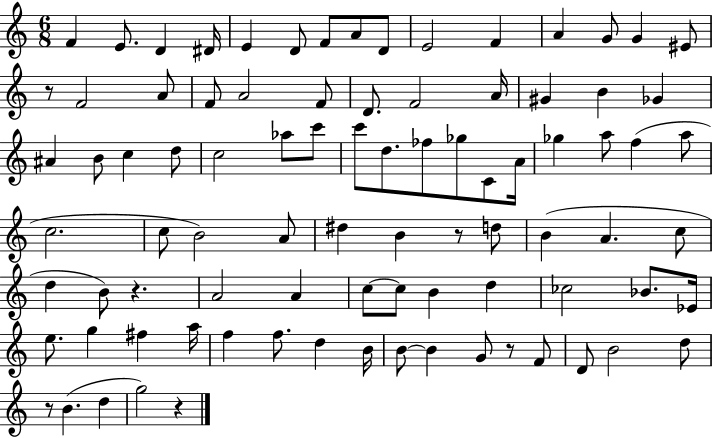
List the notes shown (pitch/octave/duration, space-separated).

F4/q E4/e. D4/q D#4/s E4/q D4/e F4/e A4/e D4/e E4/h F4/q A4/q G4/e G4/q E#4/e R/e F4/h A4/e F4/e A4/h F4/e D4/e. F4/h A4/s G#4/q B4/q Gb4/q A#4/q B4/e C5/q D5/e C5/h Ab5/e C6/e C6/e D5/e. Fb5/e Gb5/e C4/e A4/s Gb5/q A5/e F5/q A5/e C5/h. C5/e B4/h A4/e D#5/q B4/q R/e D5/e B4/q A4/q. C5/e D5/q B4/e R/q. A4/h A4/q C5/e C5/e B4/q D5/q Cb5/h Bb4/e. Eb4/s E5/e. G5/q F#5/q A5/s F5/q F5/e. D5/q B4/s B4/e B4/q G4/e R/e F4/e D4/e B4/h D5/e R/e B4/q. D5/q G5/h R/q